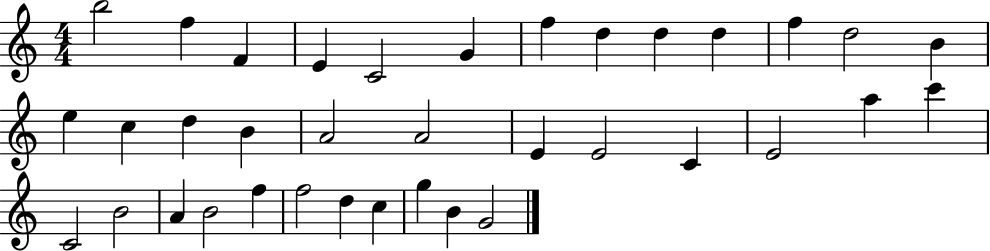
X:1
T:
M:4/4
L:1/8
K:C
b4 f2 F2 | E2 C4 G2 | f2 d2 d2 d2 | f2 d4 B2 |
e2 c2 d2 B2 | A4 A4 | E2 E4 C2 | E4 a2 c'2 |
C4 B4 | A2 B4 f2 | f4 d2 c2 | g2 B2 G4 |]